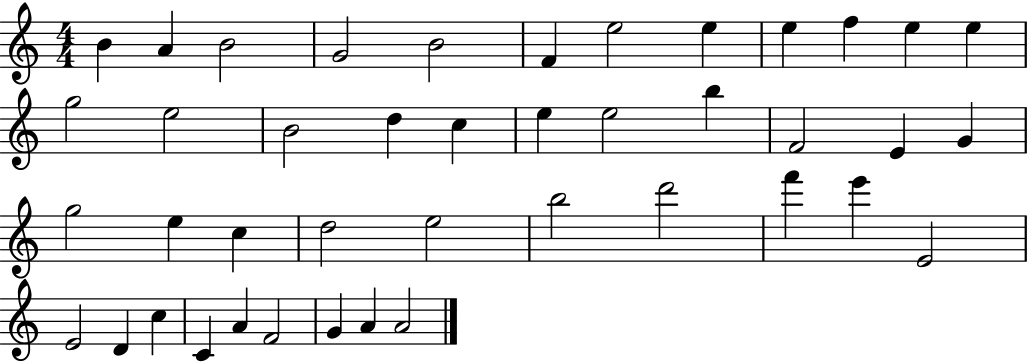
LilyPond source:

{
  \clef treble
  \numericTimeSignature
  \time 4/4
  \key c \major
  b'4 a'4 b'2 | g'2 b'2 | f'4 e''2 e''4 | e''4 f''4 e''4 e''4 | \break g''2 e''2 | b'2 d''4 c''4 | e''4 e''2 b''4 | f'2 e'4 g'4 | \break g''2 e''4 c''4 | d''2 e''2 | b''2 d'''2 | f'''4 e'''4 e'2 | \break e'2 d'4 c''4 | c'4 a'4 f'2 | g'4 a'4 a'2 | \bar "|."
}